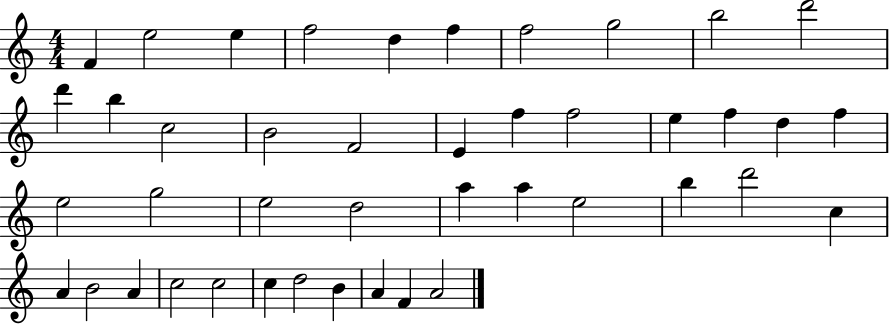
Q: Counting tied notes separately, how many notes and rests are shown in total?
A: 43